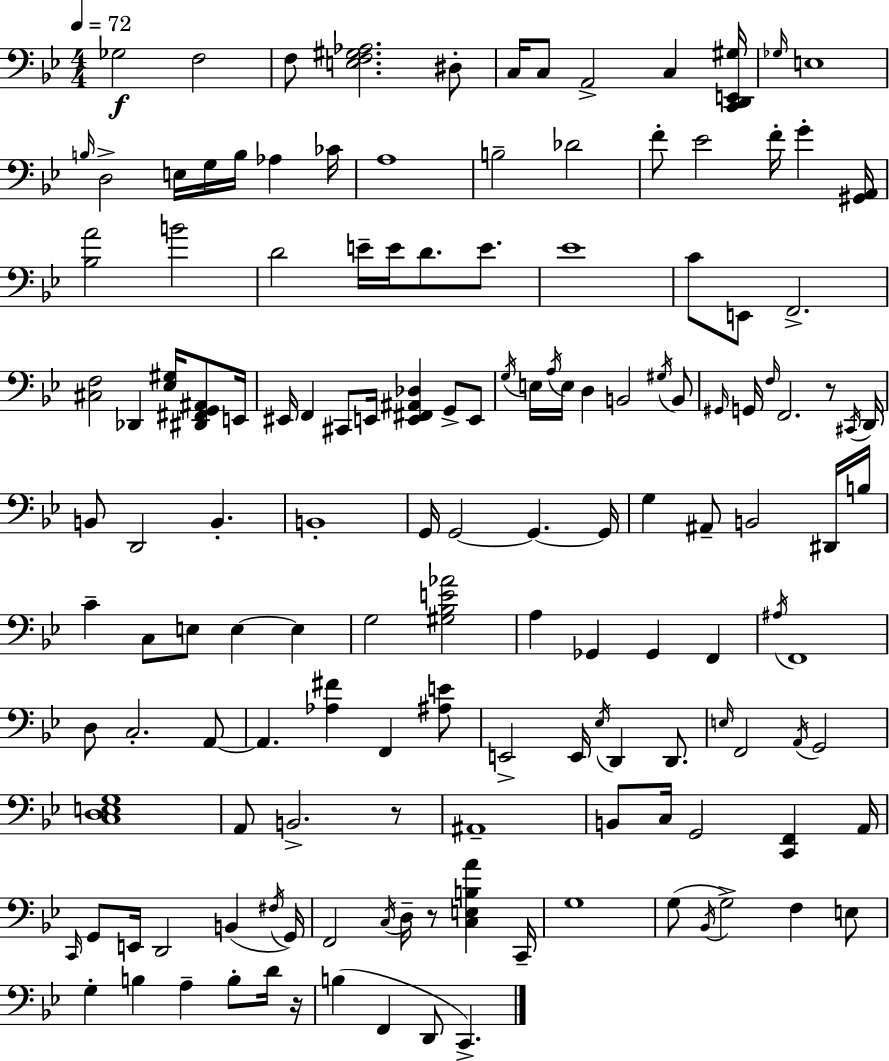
Gb3/h F3/h F3/e [E3,F3,G#3,Ab3]/h. D#3/e C3/s C3/e A2/h C3/q [C2,D2,E2,G#3]/s {Gb3/s} E3/w {B3/s} D3/h E3/s G3/s B3/s Ab3/q Cb4/s A3/w B3/h Db4/h F4/e Eb4/h F4/s G4/q [G#2,A2]/s [Bb3,A4]/h B4/h D4/h E4/s E4/s D4/e. E4/e. Eb4/w C4/e E2/e F2/h. [C#3,F3]/h Db2/q [Eb3,G#3]/s [D#2,F#2,G2,A#2]/e E2/s E#2/s F2/q C#2/e E2/s [E2,F#2,A#2,Db3]/q G2/e E2/e {G3/s} E3/s {A3/s} E3/s D3/q B2/h {G#3/s} B2/e {G#2/s} G2/s {F3/s} F2/h. R/e {C#2/s} D2/s B2/e D2/h B2/q. B2/w G2/s G2/h G2/q. G2/s G3/q A#2/e B2/h D#2/s B3/s C4/q C3/e E3/e E3/q E3/q G3/h [G#3,Bb3,E4,Ab4]/h A3/q Gb2/q Gb2/q F2/q {A#3/s} F2/w D3/e C3/h. A2/e A2/q. [Ab3,F#4]/q F2/q [A#3,E4]/e E2/h E2/s {Eb3/s} D2/q D2/e. {E3/s} F2/h {A2/s} G2/h [C3,D3,E3,G3]/w A2/e B2/h. R/e A#2/w B2/e C3/s G2/h [C2,F2]/q A2/s {C2/s} G2/e E2/s D2/h B2/q {F#3/s} G2/s F2/h {C3/s} D3/s R/e [C3,E3,B3,A4]/q C2/s G3/w G3/e {Bb2/s} G3/h F3/q E3/e G3/q B3/q A3/q B3/e D4/s R/s B3/q F2/q D2/e C2/q.